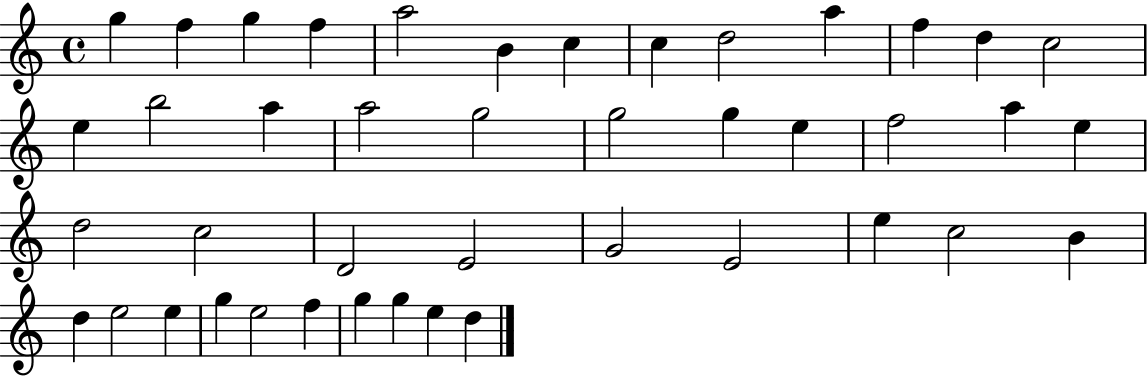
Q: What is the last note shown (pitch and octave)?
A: D5